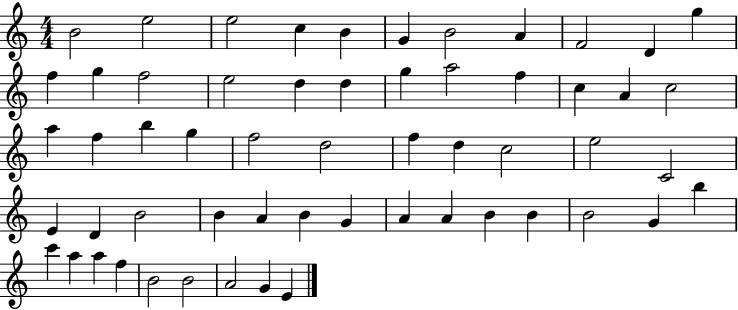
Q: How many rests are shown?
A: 0